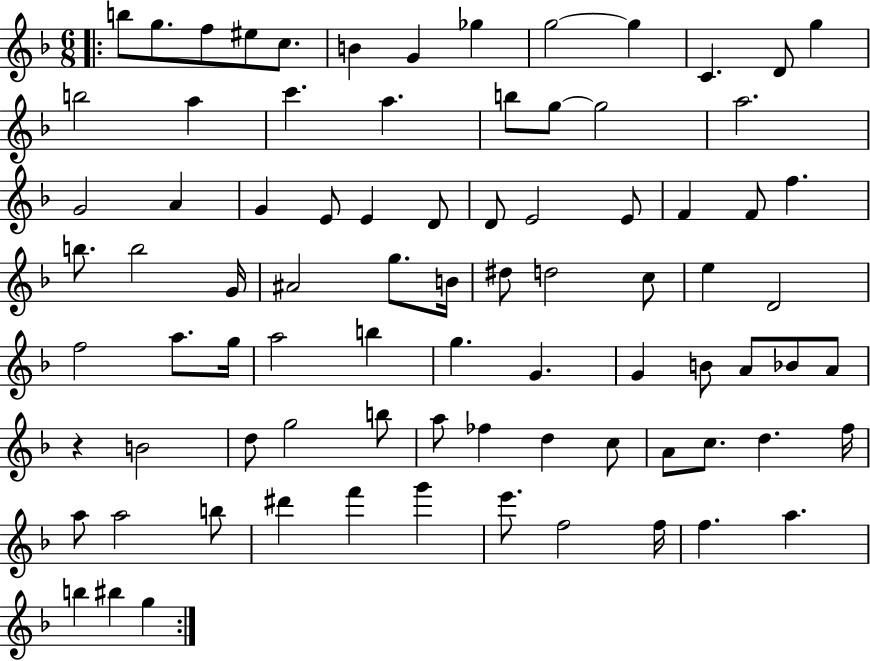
B5/e G5/e. F5/e E#5/e C5/e. B4/q G4/q Gb5/q G5/h G5/q C4/q. D4/e G5/q B5/h A5/q C6/q. A5/q. B5/e G5/e G5/h A5/h. G4/h A4/q G4/q E4/e E4/q D4/e D4/e E4/h E4/e F4/q F4/e F5/q. B5/e. B5/h G4/s A#4/h G5/e. B4/s D#5/e D5/h C5/e E5/q D4/h F5/h A5/e. G5/s A5/h B5/q G5/q. G4/q. G4/q B4/e A4/e Bb4/e A4/e R/q B4/h D5/e G5/h B5/e A5/e Fb5/q D5/q C5/e A4/e C5/e. D5/q. F5/s A5/e A5/h B5/e D#6/q F6/q G6/q E6/e. F5/h F5/s F5/q. A5/q. B5/q B#5/q G5/q